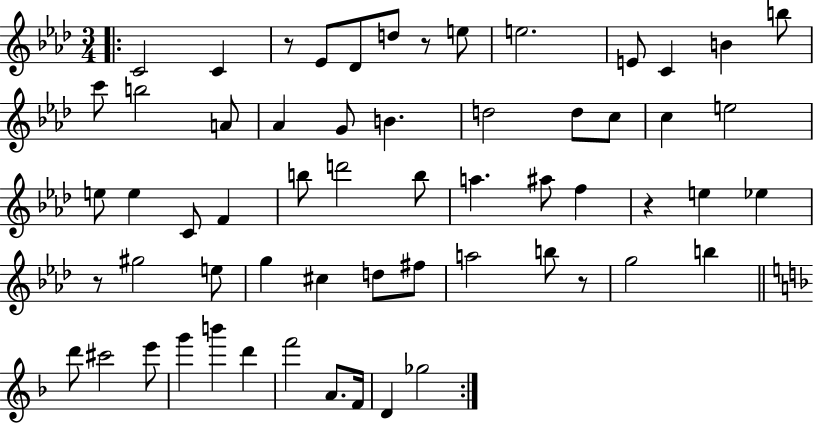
C4/h C4/q R/e Eb4/e Db4/e D5/e R/e E5/e E5/h. E4/e C4/q B4/q B5/e C6/e B5/h A4/e Ab4/q G4/e B4/q. D5/h D5/e C5/e C5/q E5/h E5/e E5/q C4/e F4/q B5/e D6/h B5/e A5/q. A#5/e F5/q R/q E5/q Eb5/q R/e G#5/h E5/e G5/q C#5/q D5/e F#5/e A5/h B5/e R/e G5/h B5/q D6/e C#6/h E6/e G6/q B6/q D6/q F6/h A4/e. F4/s D4/q Gb5/h